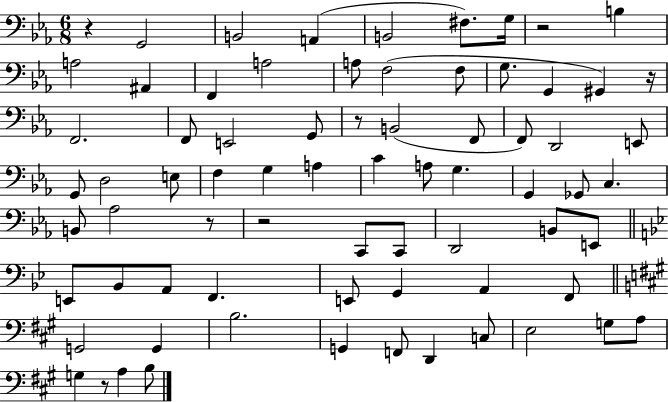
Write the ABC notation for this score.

X:1
T:
M:6/8
L:1/8
K:Eb clef=bass
z2 G,,4 | =B,,4 (=A,,2 | =B,,4 ^F,3/2) G,/2 | z4 =B,2 |
=A,4 ^A,,2 | F,,2 =A,4 | =A, (F,4 F, | G,3/2 G,,2 ^G,,2) z/2 |
F,,6 | F,, =E,,4 G,, | z (=B,,4 F,, | F,,) D,,4 =E,, |
G,, D,4 =E, | F,2 G,2 =A,2 | C2 =A, G,3 | G,,2 _G,, C,3 |
=B,, A,4 z | z4 C,, C,, | D,,4 =B,, =E,, ||
K:Bb clef=bass
=E,, B,, A,, F,,3 | =E,, G,,2 A,,2 F,, ||
K:A clef=bass
=G,,4 =G,,2 | B,6 | =G,,2 =F,, D,,2 =C, | E,4 =G, A, |
=G,2 z A,2 B, |]